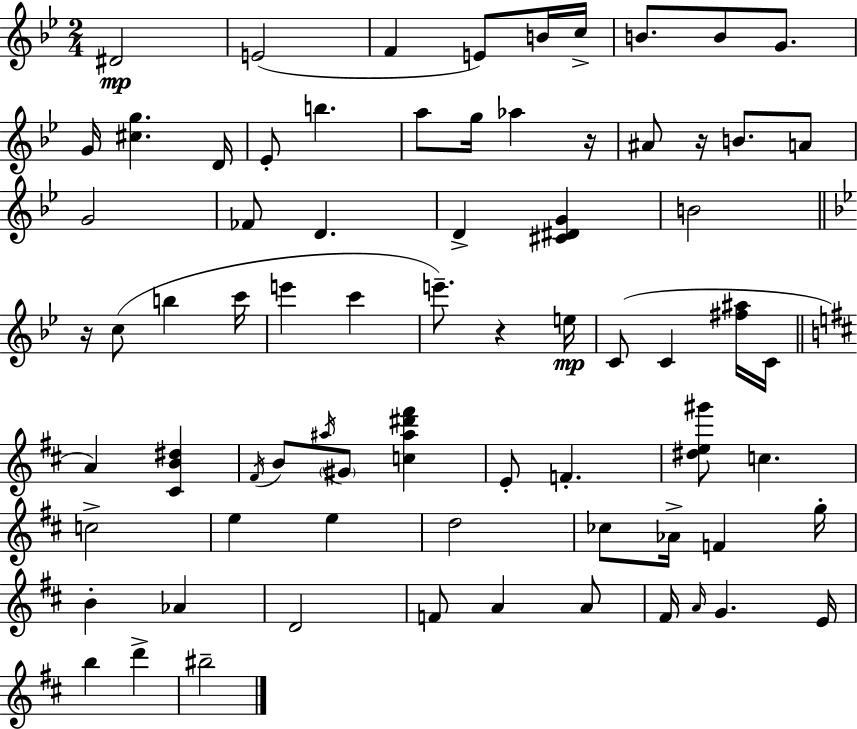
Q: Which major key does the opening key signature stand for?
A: Bb major